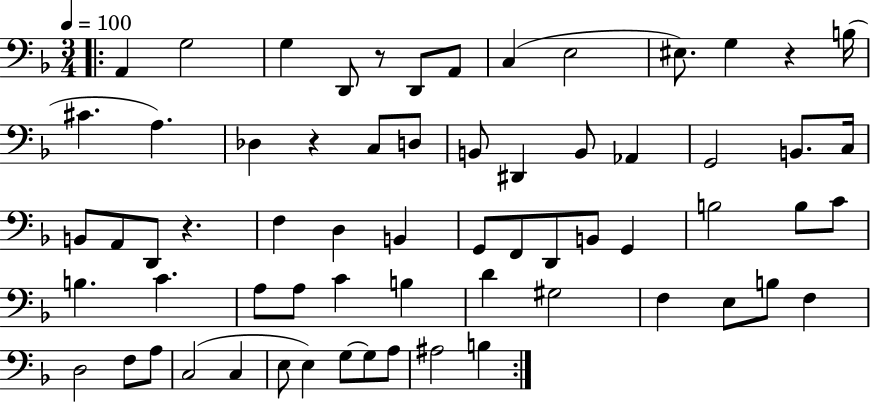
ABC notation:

X:1
T:
M:3/4
L:1/8
Q:1/4=100
K:F clef=bass
|: A,,2 G,4 | G,2 D,, z D,, A,, | (C,2 E,4 | ^E,3/2) G,2 z2 (=B,/2 |
^C3 A,3) | _D,2 z2 C, =D, | =B,, ^D,,2 =B,, _A,,2 | G,,4 =B,,3/2 C,/2 |
=B,, A,, D,, z3 | F,2 D,2 =B,,2 | G,, F,, D,, =B,, G,,2 | =B,4 =B, C |
=B,3 C3 | A, A, C2 =B,2 | D2 ^G,4 | F,2 E, =B, F,2 |
D,4 F, A, | (C,4 C,2 | E, E,2) G,- G, A, | ^A,4 =B,2 :|